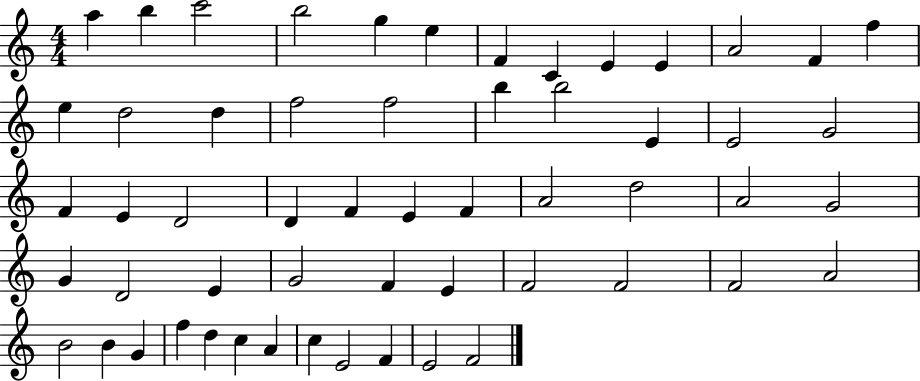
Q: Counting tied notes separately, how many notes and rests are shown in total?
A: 56